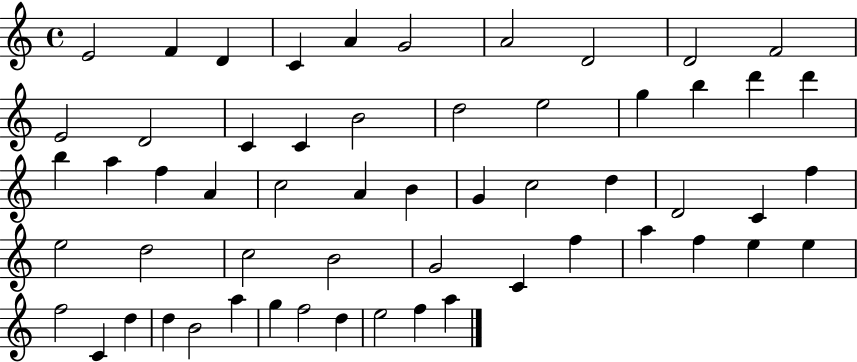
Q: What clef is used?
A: treble